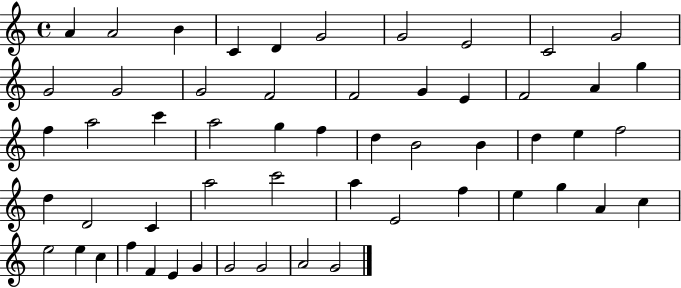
X:1
T:
M:C
L:1/8
K:C
A2 A4 B2 | C2 D2 G4 | G4 E4 | C4 G4 |
G4 G4 | G4 F4 | F4 G2 E2 | F4 A2 g2 |
f2 a4 c'2 | a4 g2 f2 | d2 B4 B2 | d2 e2 f4 |
d2 D4 C2 | a4 c'4 | a2 E4 f2 | e2 g2 A2 c2 |
e4 e2 c2 | f2 F2 E2 G2 | G4 G4 | A4 G4 |]